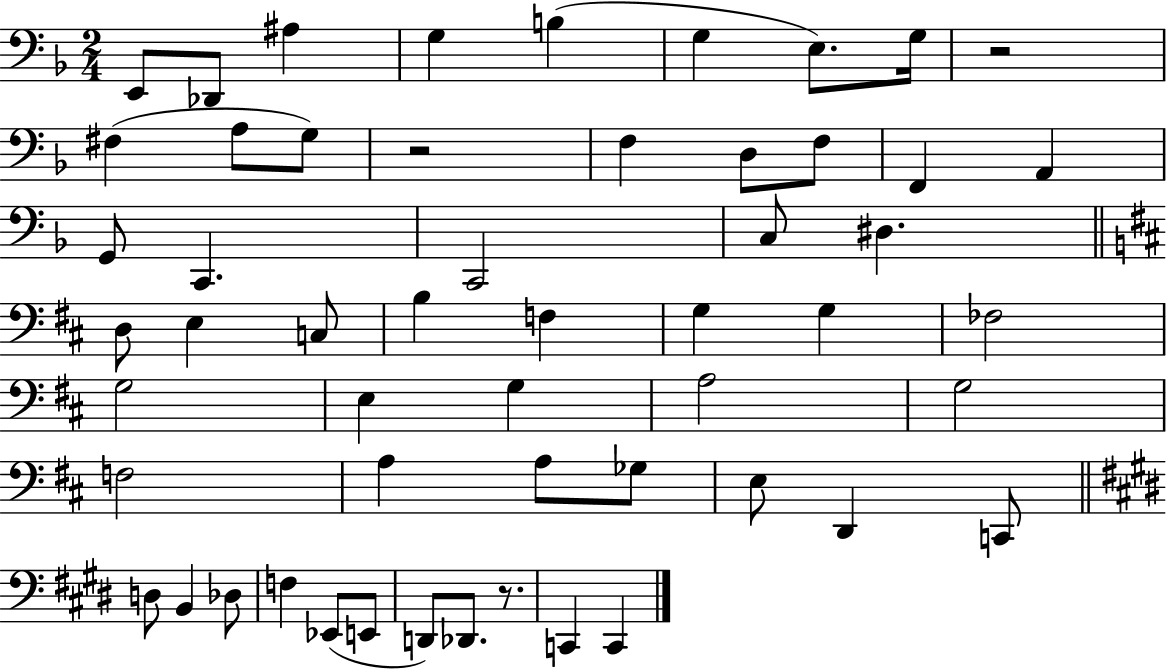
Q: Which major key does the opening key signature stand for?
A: F major